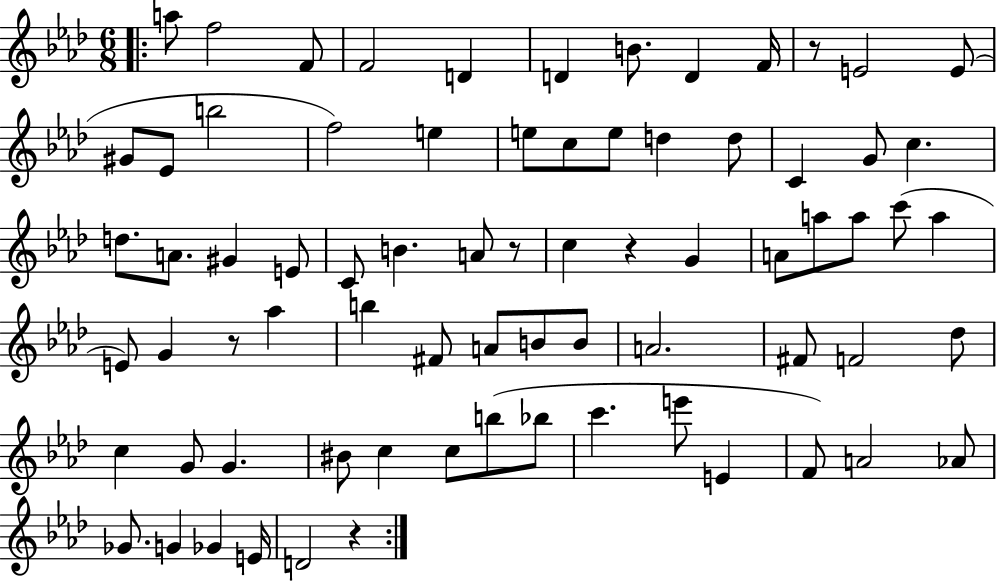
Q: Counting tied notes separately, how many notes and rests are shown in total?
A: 74